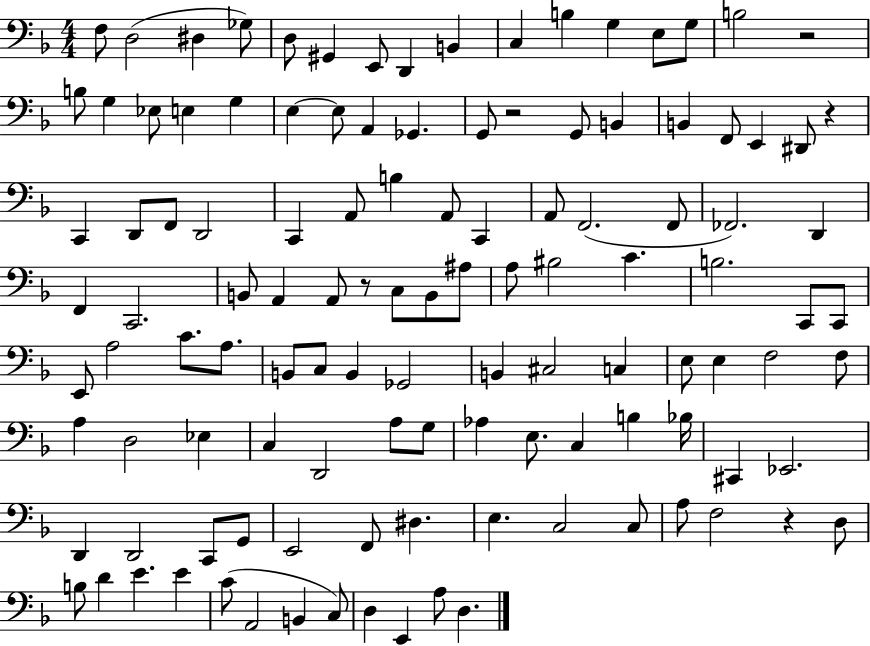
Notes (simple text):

F3/e D3/h D#3/q Gb3/e D3/e G#2/q E2/e D2/q B2/q C3/q B3/q G3/q E3/e G3/e B3/h R/h B3/e G3/q Eb3/e E3/q G3/q E3/q E3/e A2/q Gb2/q. G2/e R/h G2/e B2/q B2/q F2/e E2/q D#2/e R/q C2/q D2/e F2/e D2/h C2/q A2/e B3/q A2/e C2/q A2/e F2/h. F2/e Fb2/h. D2/q F2/q C2/h. B2/e A2/q A2/e R/e C3/e B2/e A#3/e A3/e B#3/h C4/q. B3/h. C2/e C2/e E2/e A3/h C4/e. A3/e. B2/e C3/e B2/q Gb2/h B2/q C#3/h C3/q E3/e E3/q F3/h F3/e A3/q D3/h Eb3/q C3/q D2/h A3/e G3/e Ab3/q E3/e. C3/q B3/q Bb3/s C#2/q Eb2/h. D2/q D2/h C2/e G2/e E2/h F2/e D#3/q. E3/q. C3/h C3/e A3/e F3/h R/q D3/e B3/e D4/q E4/q. E4/q C4/e A2/h B2/q C3/e D3/q E2/q A3/e D3/q.